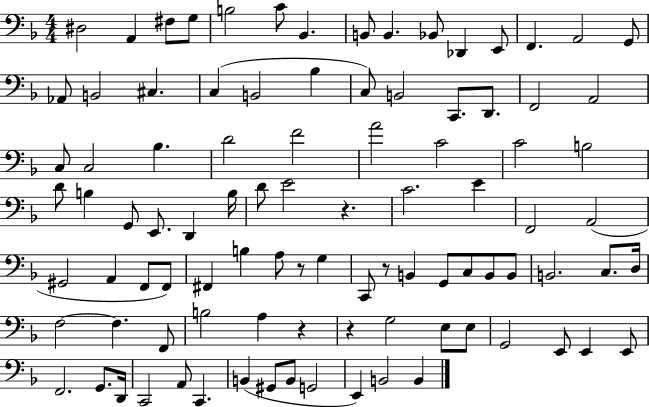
D#3/h A2/q F#3/e G3/e B3/h C4/e Bb2/q. B2/e B2/q. Bb2/e Db2/q E2/e F2/q. A2/h G2/e Ab2/e B2/h C#3/q. C3/q B2/h Bb3/q C3/e B2/h C2/e. D2/e. F2/h A2/h C3/e C3/h Bb3/q. D4/h F4/h A4/h C4/h C4/h B3/h D4/e B3/q G2/e E2/e. D2/q B3/s D4/e E4/h R/q. C4/h. E4/q F2/h A2/h G#2/h A2/q F2/e F2/e F#2/q B3/q A3/e R/e G3/q C2/e R/e B2/q G2/e C3/e B2/e B2/e B2/h. C3/e. D3/s F3/h F3/q. F2/e B3/h A3/q R/q R/q G3/h E3/e E3/e G2/h E2/e E2/q E2/e F2/h. G2/e. D2/s C2/h A2/e C2/q. B2/q G#2/e B2/e G2/h E2/q B2/h B2/q